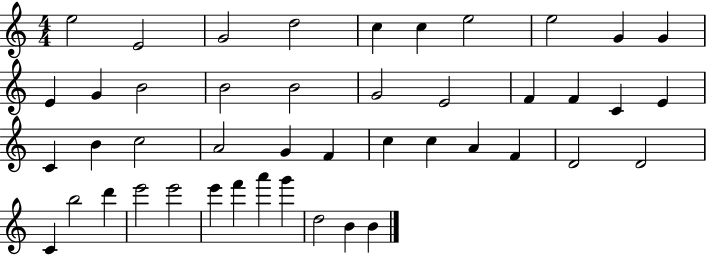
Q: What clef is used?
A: treble